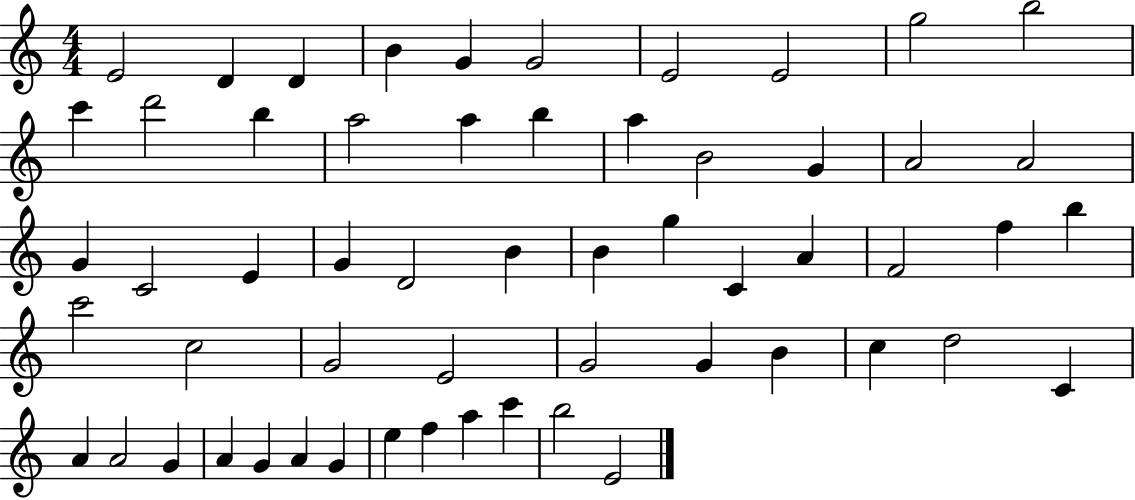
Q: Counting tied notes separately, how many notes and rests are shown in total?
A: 57